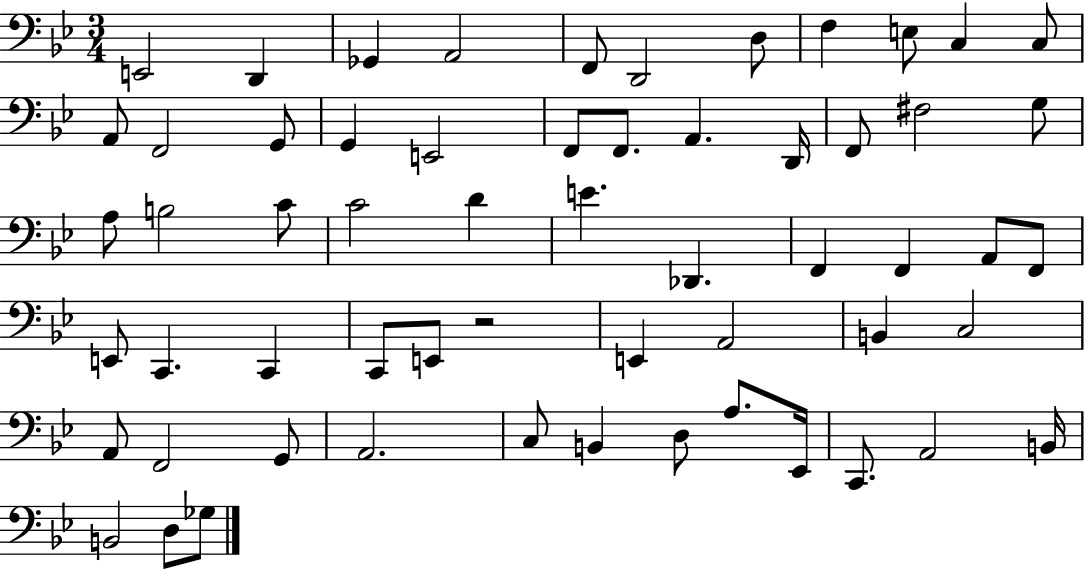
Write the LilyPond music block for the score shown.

{
  \clef bass
  \numericTimeSignature
  \time 3/4
  \key bes \major
  e,2 d,4 | ges,4 a,2 | f,8 d,2 d8 | f4 e8 c4 c8 | \break a,8 f,2 g,8 | g,4 e,2 | f,8 f,8. a,4. d,16 | f,8 fis2 g8 | \break a8 b2 c'8 | c'2 d'4 | e'4. des,4. | f,4 f,4 a,8 f,8 | \break e,8 c,4. c,4 | c,8 e,8 r2 | e,4 a,2 | b,4 c2 | \break a,8 f,2 g,8 | a,2. | c8 b,4 d8 a8. ees,16 | c,8. a,2 b,16 | \break b,2 d8 ges8 | \bar "|."
}